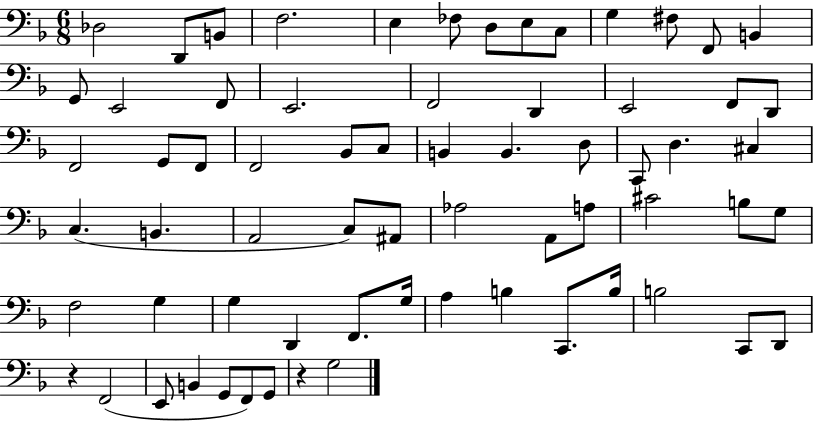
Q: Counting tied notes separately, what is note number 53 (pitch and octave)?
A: B3